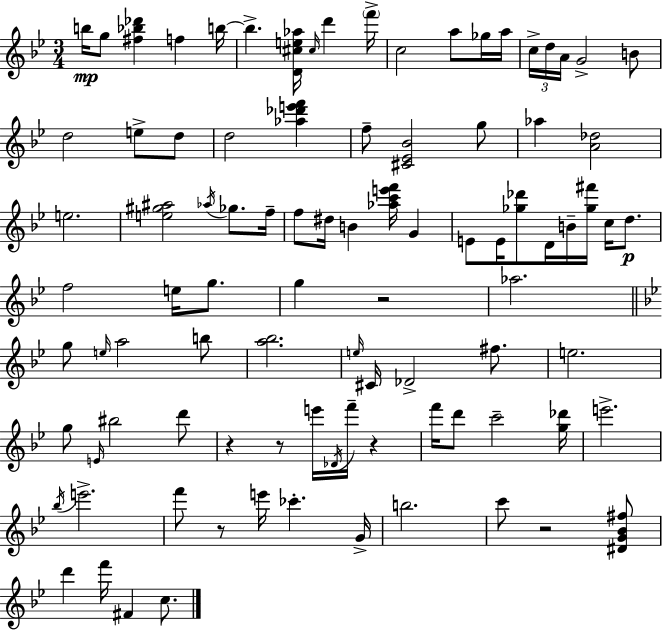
B5/s G5/e [F#5,Bb5,Db6]/q F5/q B5/s B5/q. [D4,C#5,E5,Ab5]/s {C#5/s} D6/q F6/s C5/h A5/e Gb5/s A5/s 3(C5/s D5/s A4/s) G4/h B4/e D5/h E5/e D5/e D5/h [Ab5,Db6,E6,F6]/q F5/e [C#4,Eb4,Bb4]/h G5/e Ab5/q [A4,Db5]/h E5/h. [E5,G#5,A#5]/h {Ab5/s} Gb5/e. F5/s F5/e D#5/s B4/q [Ab5,C6,E6,F6]/s G4/q E4/e E4/s [Gb5,Db6]/e D4/s B4/s [Gb5,F#6]/s C5/s D5/e. F5/h E5/s G5/e. G5/q R/h Ab5/h. G5/e {E5/s} A5/h B5/e [A5,Bb5]/h. {E5/s} C#4/s Db4/h F#5/e. E5/h. G5/e {E4/s} B#5/h D6/e R/q R/e E6/s {Db4/s} F6/s R/q F6/s D6/e C6/h [G5,Db6]/s E6/h. {Bb5/s} E6/h. F6/e R/e E6/s Cb6/q. G4/s B5/h. C6/e R/h [D#4,G4,Bb4,F#5]/e D6/q F6/s F#4/q C5/e.